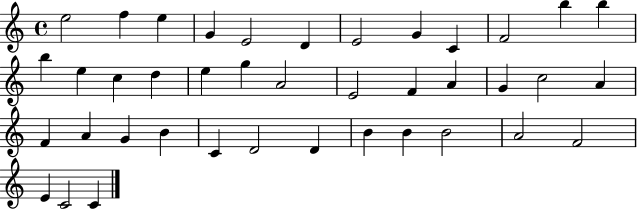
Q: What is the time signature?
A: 4/4